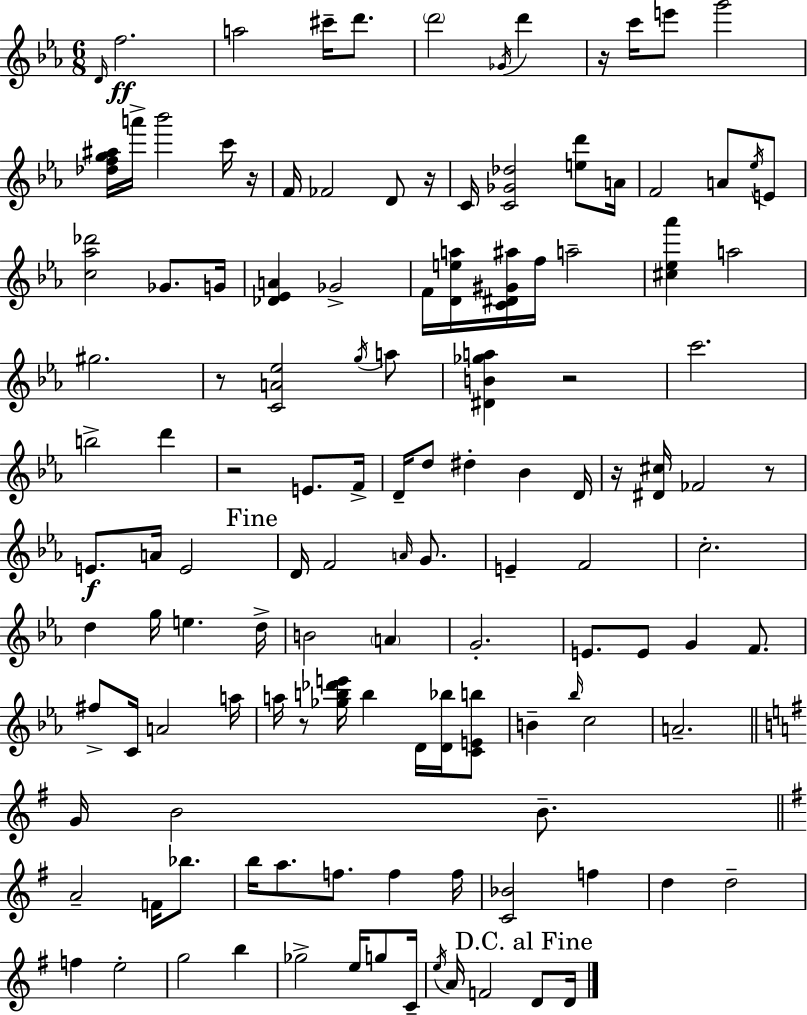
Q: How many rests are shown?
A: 9